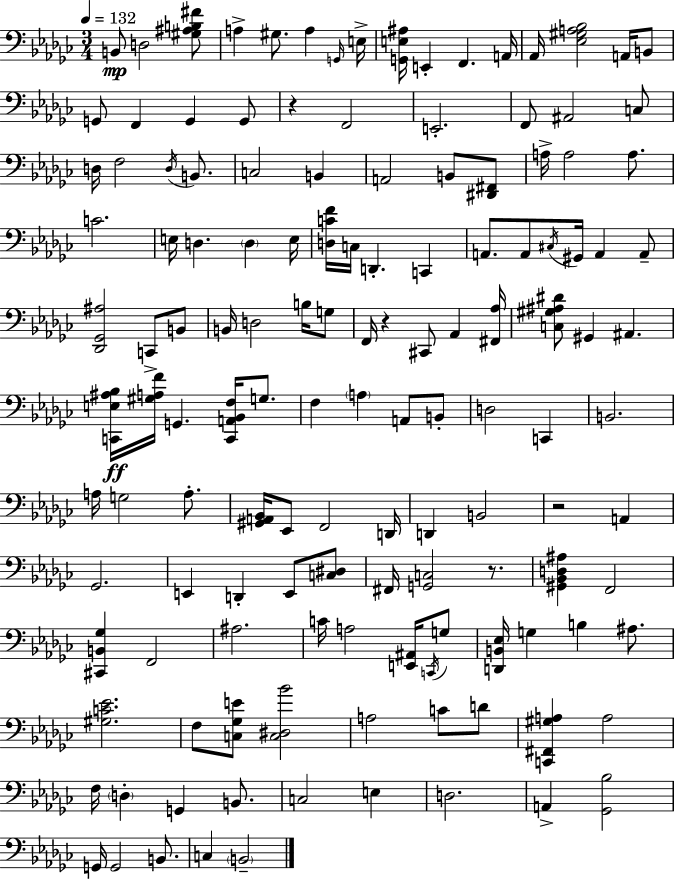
{
  \clef bass
  \numericTimeSignature
  \time 3/4
  \key ees \minor
  \tempo 4 = 132
  b,8\mp d2 <gis ais b fis'>8 | a4-> gis8. a4 \grace { g,16 } e16-> | <g, e ais>16 e,4-. f,4. a,16 | aes,16 <ees gis a bes>2 a,16 b,8 | \break g,8 f,4 g,4 g,8 | r4 f,2 | e,2.-. | f,8 ais,2 c8 | \break d16 f2 \acciaccatura { d16 } b,8. | c2 b,4 | a,2 b,8 <dis, fis,>8 | a16-> a2 a8. | \break c'2. | e16 d4. \parenthesize d4 e16 | <d c' f'>16 c16 d,4.-. c,4 | a,8. a,8 \acciaccatura { cis16 } gis,16 a,4 a,8-- | \break <des, ges, ais>2 c,8-> b,8 | b,16 d2 b16 g8 | f,16 r4 cis,8 aes,4 <fis, aes>16 | <c gis ais dis'>8 gis,4 ais,4. | \break <c, e ais bes>16\ff <gis a f'>16 g,4. <c, a, bes, f>16 g8. | f4 \parenthesize a4 a,8 b,8-. | d2 c,4 | b,2. | \break a16 g2 a8.-. | <gis, a, bes,>16 ees,8 f,2 d,16 | d,4 b,2 | r2 a,4 | \break ges,2. | e,4 d,4-. e,8 <c dis>8 | fis,16 <g, c>2 r8. | <gis, bes, d ais>4 f,2 | \break <cis, b, ges>4 f,2 | ais2. | c'16 a2 <e, ais,>16 \acciaccatura { c,16 } g8 | <d, b, ees>16 g4 b4 ais8. | \break <gis c' ees'>2. | f8 <c ges e'>8 <c dis bes'>2 | a2 c'8 d'8 | <c, fis, gis a>4 a2 | \break f16 \parenthesize d4-. g,4 b,8. | c2 e4 | d2. | a,4-> <ges, bes>2 | \break g,16 g,2 b,8. | c4 \parenthesize b,2-- | \bar "|."
}